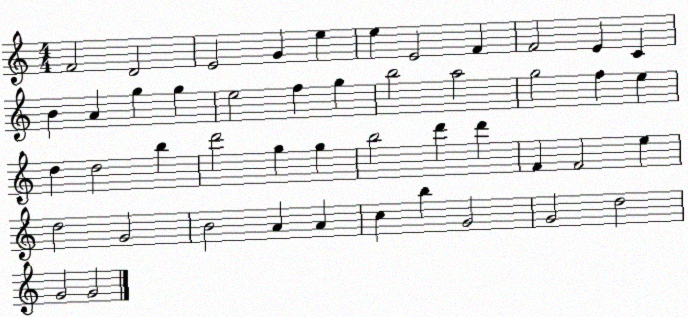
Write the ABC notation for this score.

X:1
T:
M:4/4
L:1/8
K:C
F4 D4 | E4 G2 e2 | e2 E4 F2 | F4 E2 C2 |
B2 A2 g2 g2 | e4 f2 g2 | b4 a4 | g4 f2 e2 |
d2 d4 b2 | d'4 g2 g2 | b4 d'2 d'2 | F2 F4 e2 |
d4 G4 | B4 A2 A2 | c2 b2 G4 | G4 d4 |
G4 G4 |]